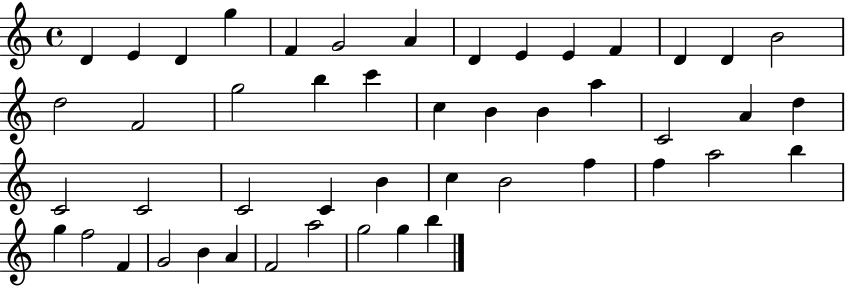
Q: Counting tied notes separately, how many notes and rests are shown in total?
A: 48